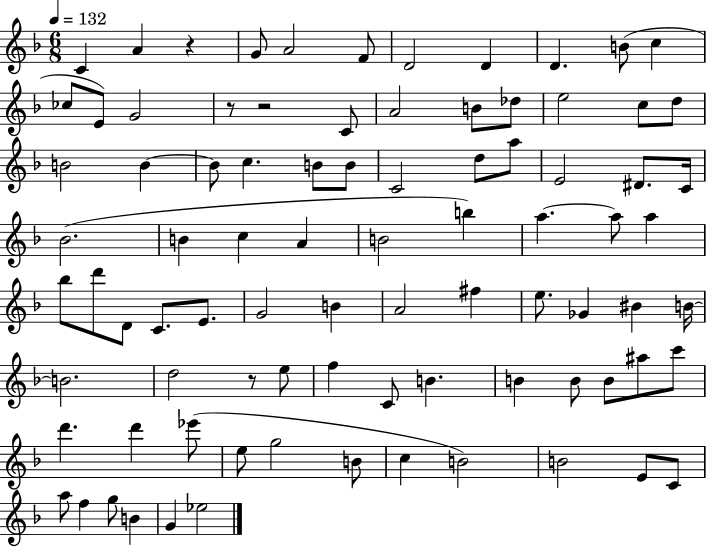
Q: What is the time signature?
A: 6/8